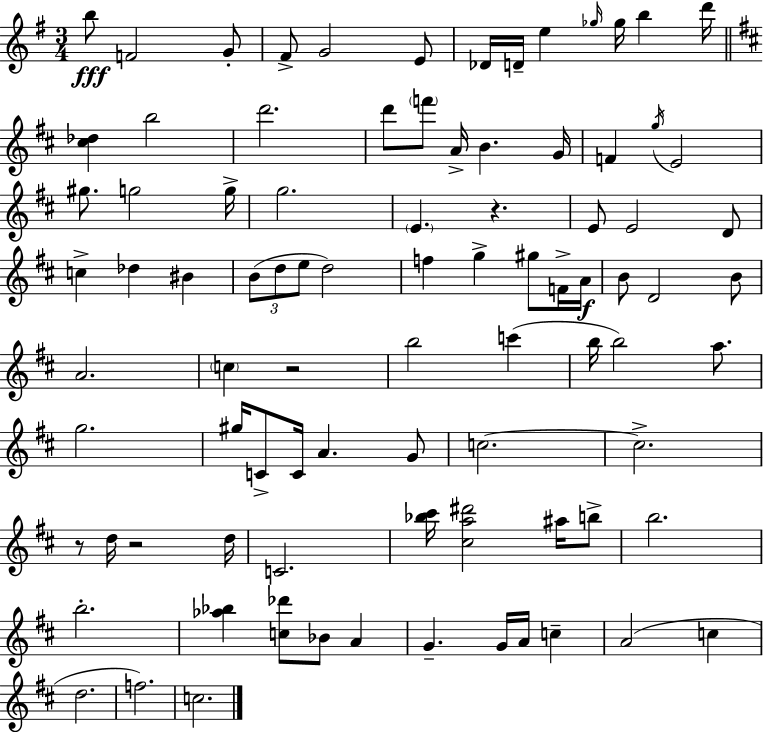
{
  \clef treble
  \numericTimeSignature
  \time 3/4
  \key g \major
  b''8\fff f'2 g'8-. | fis'8-> g'2 e'8 | des'16 d'16-- e''4 \grace { ges''16 } ges''16 b''4 d'''16 | \bar "||" \break \key d \major <cis'' des''>4 b''2 | d'''2. | d'''8 \parenthesize f'''8 a'16-> b'4. g'16 | f'4 \acciaccatura { g''16 } e'2 | \break gis''8. g''2 g''16-> | g''2. | \parenthesize e'4. r4. | e'8 e'2 d'8 | \break c''4-> des''4 bis'4 | \tuplet 3/2 { b'8( d''8 e''8 } d''2) | f''4 g''4-> gis''8 f'16-> a'16\f | b'8 d'2 b'8 | \break a'2. | \parenthesize c''4 r2 | b''2 c'''4( | b''16 b''2) a''8. | \break g''2. | gis''16 c'8-> c'16 a'4. g'8 | c''2.~ | c''2.-> | \break r8 d''16 r2 d''16 | c'2. | <bes'' cis'''>16 <cis'' a'' dis'''>2 ais''16 b''8-> | b''2. | \break b''2.-. | <aes'' bes''>4 <c'' des'''>8 bes'8 a'4 | g'4.-- g'16 a'16 c''4-- | a'2( c''4 | \break d''2. | f''2.) | c''2. | \bar "|."
}